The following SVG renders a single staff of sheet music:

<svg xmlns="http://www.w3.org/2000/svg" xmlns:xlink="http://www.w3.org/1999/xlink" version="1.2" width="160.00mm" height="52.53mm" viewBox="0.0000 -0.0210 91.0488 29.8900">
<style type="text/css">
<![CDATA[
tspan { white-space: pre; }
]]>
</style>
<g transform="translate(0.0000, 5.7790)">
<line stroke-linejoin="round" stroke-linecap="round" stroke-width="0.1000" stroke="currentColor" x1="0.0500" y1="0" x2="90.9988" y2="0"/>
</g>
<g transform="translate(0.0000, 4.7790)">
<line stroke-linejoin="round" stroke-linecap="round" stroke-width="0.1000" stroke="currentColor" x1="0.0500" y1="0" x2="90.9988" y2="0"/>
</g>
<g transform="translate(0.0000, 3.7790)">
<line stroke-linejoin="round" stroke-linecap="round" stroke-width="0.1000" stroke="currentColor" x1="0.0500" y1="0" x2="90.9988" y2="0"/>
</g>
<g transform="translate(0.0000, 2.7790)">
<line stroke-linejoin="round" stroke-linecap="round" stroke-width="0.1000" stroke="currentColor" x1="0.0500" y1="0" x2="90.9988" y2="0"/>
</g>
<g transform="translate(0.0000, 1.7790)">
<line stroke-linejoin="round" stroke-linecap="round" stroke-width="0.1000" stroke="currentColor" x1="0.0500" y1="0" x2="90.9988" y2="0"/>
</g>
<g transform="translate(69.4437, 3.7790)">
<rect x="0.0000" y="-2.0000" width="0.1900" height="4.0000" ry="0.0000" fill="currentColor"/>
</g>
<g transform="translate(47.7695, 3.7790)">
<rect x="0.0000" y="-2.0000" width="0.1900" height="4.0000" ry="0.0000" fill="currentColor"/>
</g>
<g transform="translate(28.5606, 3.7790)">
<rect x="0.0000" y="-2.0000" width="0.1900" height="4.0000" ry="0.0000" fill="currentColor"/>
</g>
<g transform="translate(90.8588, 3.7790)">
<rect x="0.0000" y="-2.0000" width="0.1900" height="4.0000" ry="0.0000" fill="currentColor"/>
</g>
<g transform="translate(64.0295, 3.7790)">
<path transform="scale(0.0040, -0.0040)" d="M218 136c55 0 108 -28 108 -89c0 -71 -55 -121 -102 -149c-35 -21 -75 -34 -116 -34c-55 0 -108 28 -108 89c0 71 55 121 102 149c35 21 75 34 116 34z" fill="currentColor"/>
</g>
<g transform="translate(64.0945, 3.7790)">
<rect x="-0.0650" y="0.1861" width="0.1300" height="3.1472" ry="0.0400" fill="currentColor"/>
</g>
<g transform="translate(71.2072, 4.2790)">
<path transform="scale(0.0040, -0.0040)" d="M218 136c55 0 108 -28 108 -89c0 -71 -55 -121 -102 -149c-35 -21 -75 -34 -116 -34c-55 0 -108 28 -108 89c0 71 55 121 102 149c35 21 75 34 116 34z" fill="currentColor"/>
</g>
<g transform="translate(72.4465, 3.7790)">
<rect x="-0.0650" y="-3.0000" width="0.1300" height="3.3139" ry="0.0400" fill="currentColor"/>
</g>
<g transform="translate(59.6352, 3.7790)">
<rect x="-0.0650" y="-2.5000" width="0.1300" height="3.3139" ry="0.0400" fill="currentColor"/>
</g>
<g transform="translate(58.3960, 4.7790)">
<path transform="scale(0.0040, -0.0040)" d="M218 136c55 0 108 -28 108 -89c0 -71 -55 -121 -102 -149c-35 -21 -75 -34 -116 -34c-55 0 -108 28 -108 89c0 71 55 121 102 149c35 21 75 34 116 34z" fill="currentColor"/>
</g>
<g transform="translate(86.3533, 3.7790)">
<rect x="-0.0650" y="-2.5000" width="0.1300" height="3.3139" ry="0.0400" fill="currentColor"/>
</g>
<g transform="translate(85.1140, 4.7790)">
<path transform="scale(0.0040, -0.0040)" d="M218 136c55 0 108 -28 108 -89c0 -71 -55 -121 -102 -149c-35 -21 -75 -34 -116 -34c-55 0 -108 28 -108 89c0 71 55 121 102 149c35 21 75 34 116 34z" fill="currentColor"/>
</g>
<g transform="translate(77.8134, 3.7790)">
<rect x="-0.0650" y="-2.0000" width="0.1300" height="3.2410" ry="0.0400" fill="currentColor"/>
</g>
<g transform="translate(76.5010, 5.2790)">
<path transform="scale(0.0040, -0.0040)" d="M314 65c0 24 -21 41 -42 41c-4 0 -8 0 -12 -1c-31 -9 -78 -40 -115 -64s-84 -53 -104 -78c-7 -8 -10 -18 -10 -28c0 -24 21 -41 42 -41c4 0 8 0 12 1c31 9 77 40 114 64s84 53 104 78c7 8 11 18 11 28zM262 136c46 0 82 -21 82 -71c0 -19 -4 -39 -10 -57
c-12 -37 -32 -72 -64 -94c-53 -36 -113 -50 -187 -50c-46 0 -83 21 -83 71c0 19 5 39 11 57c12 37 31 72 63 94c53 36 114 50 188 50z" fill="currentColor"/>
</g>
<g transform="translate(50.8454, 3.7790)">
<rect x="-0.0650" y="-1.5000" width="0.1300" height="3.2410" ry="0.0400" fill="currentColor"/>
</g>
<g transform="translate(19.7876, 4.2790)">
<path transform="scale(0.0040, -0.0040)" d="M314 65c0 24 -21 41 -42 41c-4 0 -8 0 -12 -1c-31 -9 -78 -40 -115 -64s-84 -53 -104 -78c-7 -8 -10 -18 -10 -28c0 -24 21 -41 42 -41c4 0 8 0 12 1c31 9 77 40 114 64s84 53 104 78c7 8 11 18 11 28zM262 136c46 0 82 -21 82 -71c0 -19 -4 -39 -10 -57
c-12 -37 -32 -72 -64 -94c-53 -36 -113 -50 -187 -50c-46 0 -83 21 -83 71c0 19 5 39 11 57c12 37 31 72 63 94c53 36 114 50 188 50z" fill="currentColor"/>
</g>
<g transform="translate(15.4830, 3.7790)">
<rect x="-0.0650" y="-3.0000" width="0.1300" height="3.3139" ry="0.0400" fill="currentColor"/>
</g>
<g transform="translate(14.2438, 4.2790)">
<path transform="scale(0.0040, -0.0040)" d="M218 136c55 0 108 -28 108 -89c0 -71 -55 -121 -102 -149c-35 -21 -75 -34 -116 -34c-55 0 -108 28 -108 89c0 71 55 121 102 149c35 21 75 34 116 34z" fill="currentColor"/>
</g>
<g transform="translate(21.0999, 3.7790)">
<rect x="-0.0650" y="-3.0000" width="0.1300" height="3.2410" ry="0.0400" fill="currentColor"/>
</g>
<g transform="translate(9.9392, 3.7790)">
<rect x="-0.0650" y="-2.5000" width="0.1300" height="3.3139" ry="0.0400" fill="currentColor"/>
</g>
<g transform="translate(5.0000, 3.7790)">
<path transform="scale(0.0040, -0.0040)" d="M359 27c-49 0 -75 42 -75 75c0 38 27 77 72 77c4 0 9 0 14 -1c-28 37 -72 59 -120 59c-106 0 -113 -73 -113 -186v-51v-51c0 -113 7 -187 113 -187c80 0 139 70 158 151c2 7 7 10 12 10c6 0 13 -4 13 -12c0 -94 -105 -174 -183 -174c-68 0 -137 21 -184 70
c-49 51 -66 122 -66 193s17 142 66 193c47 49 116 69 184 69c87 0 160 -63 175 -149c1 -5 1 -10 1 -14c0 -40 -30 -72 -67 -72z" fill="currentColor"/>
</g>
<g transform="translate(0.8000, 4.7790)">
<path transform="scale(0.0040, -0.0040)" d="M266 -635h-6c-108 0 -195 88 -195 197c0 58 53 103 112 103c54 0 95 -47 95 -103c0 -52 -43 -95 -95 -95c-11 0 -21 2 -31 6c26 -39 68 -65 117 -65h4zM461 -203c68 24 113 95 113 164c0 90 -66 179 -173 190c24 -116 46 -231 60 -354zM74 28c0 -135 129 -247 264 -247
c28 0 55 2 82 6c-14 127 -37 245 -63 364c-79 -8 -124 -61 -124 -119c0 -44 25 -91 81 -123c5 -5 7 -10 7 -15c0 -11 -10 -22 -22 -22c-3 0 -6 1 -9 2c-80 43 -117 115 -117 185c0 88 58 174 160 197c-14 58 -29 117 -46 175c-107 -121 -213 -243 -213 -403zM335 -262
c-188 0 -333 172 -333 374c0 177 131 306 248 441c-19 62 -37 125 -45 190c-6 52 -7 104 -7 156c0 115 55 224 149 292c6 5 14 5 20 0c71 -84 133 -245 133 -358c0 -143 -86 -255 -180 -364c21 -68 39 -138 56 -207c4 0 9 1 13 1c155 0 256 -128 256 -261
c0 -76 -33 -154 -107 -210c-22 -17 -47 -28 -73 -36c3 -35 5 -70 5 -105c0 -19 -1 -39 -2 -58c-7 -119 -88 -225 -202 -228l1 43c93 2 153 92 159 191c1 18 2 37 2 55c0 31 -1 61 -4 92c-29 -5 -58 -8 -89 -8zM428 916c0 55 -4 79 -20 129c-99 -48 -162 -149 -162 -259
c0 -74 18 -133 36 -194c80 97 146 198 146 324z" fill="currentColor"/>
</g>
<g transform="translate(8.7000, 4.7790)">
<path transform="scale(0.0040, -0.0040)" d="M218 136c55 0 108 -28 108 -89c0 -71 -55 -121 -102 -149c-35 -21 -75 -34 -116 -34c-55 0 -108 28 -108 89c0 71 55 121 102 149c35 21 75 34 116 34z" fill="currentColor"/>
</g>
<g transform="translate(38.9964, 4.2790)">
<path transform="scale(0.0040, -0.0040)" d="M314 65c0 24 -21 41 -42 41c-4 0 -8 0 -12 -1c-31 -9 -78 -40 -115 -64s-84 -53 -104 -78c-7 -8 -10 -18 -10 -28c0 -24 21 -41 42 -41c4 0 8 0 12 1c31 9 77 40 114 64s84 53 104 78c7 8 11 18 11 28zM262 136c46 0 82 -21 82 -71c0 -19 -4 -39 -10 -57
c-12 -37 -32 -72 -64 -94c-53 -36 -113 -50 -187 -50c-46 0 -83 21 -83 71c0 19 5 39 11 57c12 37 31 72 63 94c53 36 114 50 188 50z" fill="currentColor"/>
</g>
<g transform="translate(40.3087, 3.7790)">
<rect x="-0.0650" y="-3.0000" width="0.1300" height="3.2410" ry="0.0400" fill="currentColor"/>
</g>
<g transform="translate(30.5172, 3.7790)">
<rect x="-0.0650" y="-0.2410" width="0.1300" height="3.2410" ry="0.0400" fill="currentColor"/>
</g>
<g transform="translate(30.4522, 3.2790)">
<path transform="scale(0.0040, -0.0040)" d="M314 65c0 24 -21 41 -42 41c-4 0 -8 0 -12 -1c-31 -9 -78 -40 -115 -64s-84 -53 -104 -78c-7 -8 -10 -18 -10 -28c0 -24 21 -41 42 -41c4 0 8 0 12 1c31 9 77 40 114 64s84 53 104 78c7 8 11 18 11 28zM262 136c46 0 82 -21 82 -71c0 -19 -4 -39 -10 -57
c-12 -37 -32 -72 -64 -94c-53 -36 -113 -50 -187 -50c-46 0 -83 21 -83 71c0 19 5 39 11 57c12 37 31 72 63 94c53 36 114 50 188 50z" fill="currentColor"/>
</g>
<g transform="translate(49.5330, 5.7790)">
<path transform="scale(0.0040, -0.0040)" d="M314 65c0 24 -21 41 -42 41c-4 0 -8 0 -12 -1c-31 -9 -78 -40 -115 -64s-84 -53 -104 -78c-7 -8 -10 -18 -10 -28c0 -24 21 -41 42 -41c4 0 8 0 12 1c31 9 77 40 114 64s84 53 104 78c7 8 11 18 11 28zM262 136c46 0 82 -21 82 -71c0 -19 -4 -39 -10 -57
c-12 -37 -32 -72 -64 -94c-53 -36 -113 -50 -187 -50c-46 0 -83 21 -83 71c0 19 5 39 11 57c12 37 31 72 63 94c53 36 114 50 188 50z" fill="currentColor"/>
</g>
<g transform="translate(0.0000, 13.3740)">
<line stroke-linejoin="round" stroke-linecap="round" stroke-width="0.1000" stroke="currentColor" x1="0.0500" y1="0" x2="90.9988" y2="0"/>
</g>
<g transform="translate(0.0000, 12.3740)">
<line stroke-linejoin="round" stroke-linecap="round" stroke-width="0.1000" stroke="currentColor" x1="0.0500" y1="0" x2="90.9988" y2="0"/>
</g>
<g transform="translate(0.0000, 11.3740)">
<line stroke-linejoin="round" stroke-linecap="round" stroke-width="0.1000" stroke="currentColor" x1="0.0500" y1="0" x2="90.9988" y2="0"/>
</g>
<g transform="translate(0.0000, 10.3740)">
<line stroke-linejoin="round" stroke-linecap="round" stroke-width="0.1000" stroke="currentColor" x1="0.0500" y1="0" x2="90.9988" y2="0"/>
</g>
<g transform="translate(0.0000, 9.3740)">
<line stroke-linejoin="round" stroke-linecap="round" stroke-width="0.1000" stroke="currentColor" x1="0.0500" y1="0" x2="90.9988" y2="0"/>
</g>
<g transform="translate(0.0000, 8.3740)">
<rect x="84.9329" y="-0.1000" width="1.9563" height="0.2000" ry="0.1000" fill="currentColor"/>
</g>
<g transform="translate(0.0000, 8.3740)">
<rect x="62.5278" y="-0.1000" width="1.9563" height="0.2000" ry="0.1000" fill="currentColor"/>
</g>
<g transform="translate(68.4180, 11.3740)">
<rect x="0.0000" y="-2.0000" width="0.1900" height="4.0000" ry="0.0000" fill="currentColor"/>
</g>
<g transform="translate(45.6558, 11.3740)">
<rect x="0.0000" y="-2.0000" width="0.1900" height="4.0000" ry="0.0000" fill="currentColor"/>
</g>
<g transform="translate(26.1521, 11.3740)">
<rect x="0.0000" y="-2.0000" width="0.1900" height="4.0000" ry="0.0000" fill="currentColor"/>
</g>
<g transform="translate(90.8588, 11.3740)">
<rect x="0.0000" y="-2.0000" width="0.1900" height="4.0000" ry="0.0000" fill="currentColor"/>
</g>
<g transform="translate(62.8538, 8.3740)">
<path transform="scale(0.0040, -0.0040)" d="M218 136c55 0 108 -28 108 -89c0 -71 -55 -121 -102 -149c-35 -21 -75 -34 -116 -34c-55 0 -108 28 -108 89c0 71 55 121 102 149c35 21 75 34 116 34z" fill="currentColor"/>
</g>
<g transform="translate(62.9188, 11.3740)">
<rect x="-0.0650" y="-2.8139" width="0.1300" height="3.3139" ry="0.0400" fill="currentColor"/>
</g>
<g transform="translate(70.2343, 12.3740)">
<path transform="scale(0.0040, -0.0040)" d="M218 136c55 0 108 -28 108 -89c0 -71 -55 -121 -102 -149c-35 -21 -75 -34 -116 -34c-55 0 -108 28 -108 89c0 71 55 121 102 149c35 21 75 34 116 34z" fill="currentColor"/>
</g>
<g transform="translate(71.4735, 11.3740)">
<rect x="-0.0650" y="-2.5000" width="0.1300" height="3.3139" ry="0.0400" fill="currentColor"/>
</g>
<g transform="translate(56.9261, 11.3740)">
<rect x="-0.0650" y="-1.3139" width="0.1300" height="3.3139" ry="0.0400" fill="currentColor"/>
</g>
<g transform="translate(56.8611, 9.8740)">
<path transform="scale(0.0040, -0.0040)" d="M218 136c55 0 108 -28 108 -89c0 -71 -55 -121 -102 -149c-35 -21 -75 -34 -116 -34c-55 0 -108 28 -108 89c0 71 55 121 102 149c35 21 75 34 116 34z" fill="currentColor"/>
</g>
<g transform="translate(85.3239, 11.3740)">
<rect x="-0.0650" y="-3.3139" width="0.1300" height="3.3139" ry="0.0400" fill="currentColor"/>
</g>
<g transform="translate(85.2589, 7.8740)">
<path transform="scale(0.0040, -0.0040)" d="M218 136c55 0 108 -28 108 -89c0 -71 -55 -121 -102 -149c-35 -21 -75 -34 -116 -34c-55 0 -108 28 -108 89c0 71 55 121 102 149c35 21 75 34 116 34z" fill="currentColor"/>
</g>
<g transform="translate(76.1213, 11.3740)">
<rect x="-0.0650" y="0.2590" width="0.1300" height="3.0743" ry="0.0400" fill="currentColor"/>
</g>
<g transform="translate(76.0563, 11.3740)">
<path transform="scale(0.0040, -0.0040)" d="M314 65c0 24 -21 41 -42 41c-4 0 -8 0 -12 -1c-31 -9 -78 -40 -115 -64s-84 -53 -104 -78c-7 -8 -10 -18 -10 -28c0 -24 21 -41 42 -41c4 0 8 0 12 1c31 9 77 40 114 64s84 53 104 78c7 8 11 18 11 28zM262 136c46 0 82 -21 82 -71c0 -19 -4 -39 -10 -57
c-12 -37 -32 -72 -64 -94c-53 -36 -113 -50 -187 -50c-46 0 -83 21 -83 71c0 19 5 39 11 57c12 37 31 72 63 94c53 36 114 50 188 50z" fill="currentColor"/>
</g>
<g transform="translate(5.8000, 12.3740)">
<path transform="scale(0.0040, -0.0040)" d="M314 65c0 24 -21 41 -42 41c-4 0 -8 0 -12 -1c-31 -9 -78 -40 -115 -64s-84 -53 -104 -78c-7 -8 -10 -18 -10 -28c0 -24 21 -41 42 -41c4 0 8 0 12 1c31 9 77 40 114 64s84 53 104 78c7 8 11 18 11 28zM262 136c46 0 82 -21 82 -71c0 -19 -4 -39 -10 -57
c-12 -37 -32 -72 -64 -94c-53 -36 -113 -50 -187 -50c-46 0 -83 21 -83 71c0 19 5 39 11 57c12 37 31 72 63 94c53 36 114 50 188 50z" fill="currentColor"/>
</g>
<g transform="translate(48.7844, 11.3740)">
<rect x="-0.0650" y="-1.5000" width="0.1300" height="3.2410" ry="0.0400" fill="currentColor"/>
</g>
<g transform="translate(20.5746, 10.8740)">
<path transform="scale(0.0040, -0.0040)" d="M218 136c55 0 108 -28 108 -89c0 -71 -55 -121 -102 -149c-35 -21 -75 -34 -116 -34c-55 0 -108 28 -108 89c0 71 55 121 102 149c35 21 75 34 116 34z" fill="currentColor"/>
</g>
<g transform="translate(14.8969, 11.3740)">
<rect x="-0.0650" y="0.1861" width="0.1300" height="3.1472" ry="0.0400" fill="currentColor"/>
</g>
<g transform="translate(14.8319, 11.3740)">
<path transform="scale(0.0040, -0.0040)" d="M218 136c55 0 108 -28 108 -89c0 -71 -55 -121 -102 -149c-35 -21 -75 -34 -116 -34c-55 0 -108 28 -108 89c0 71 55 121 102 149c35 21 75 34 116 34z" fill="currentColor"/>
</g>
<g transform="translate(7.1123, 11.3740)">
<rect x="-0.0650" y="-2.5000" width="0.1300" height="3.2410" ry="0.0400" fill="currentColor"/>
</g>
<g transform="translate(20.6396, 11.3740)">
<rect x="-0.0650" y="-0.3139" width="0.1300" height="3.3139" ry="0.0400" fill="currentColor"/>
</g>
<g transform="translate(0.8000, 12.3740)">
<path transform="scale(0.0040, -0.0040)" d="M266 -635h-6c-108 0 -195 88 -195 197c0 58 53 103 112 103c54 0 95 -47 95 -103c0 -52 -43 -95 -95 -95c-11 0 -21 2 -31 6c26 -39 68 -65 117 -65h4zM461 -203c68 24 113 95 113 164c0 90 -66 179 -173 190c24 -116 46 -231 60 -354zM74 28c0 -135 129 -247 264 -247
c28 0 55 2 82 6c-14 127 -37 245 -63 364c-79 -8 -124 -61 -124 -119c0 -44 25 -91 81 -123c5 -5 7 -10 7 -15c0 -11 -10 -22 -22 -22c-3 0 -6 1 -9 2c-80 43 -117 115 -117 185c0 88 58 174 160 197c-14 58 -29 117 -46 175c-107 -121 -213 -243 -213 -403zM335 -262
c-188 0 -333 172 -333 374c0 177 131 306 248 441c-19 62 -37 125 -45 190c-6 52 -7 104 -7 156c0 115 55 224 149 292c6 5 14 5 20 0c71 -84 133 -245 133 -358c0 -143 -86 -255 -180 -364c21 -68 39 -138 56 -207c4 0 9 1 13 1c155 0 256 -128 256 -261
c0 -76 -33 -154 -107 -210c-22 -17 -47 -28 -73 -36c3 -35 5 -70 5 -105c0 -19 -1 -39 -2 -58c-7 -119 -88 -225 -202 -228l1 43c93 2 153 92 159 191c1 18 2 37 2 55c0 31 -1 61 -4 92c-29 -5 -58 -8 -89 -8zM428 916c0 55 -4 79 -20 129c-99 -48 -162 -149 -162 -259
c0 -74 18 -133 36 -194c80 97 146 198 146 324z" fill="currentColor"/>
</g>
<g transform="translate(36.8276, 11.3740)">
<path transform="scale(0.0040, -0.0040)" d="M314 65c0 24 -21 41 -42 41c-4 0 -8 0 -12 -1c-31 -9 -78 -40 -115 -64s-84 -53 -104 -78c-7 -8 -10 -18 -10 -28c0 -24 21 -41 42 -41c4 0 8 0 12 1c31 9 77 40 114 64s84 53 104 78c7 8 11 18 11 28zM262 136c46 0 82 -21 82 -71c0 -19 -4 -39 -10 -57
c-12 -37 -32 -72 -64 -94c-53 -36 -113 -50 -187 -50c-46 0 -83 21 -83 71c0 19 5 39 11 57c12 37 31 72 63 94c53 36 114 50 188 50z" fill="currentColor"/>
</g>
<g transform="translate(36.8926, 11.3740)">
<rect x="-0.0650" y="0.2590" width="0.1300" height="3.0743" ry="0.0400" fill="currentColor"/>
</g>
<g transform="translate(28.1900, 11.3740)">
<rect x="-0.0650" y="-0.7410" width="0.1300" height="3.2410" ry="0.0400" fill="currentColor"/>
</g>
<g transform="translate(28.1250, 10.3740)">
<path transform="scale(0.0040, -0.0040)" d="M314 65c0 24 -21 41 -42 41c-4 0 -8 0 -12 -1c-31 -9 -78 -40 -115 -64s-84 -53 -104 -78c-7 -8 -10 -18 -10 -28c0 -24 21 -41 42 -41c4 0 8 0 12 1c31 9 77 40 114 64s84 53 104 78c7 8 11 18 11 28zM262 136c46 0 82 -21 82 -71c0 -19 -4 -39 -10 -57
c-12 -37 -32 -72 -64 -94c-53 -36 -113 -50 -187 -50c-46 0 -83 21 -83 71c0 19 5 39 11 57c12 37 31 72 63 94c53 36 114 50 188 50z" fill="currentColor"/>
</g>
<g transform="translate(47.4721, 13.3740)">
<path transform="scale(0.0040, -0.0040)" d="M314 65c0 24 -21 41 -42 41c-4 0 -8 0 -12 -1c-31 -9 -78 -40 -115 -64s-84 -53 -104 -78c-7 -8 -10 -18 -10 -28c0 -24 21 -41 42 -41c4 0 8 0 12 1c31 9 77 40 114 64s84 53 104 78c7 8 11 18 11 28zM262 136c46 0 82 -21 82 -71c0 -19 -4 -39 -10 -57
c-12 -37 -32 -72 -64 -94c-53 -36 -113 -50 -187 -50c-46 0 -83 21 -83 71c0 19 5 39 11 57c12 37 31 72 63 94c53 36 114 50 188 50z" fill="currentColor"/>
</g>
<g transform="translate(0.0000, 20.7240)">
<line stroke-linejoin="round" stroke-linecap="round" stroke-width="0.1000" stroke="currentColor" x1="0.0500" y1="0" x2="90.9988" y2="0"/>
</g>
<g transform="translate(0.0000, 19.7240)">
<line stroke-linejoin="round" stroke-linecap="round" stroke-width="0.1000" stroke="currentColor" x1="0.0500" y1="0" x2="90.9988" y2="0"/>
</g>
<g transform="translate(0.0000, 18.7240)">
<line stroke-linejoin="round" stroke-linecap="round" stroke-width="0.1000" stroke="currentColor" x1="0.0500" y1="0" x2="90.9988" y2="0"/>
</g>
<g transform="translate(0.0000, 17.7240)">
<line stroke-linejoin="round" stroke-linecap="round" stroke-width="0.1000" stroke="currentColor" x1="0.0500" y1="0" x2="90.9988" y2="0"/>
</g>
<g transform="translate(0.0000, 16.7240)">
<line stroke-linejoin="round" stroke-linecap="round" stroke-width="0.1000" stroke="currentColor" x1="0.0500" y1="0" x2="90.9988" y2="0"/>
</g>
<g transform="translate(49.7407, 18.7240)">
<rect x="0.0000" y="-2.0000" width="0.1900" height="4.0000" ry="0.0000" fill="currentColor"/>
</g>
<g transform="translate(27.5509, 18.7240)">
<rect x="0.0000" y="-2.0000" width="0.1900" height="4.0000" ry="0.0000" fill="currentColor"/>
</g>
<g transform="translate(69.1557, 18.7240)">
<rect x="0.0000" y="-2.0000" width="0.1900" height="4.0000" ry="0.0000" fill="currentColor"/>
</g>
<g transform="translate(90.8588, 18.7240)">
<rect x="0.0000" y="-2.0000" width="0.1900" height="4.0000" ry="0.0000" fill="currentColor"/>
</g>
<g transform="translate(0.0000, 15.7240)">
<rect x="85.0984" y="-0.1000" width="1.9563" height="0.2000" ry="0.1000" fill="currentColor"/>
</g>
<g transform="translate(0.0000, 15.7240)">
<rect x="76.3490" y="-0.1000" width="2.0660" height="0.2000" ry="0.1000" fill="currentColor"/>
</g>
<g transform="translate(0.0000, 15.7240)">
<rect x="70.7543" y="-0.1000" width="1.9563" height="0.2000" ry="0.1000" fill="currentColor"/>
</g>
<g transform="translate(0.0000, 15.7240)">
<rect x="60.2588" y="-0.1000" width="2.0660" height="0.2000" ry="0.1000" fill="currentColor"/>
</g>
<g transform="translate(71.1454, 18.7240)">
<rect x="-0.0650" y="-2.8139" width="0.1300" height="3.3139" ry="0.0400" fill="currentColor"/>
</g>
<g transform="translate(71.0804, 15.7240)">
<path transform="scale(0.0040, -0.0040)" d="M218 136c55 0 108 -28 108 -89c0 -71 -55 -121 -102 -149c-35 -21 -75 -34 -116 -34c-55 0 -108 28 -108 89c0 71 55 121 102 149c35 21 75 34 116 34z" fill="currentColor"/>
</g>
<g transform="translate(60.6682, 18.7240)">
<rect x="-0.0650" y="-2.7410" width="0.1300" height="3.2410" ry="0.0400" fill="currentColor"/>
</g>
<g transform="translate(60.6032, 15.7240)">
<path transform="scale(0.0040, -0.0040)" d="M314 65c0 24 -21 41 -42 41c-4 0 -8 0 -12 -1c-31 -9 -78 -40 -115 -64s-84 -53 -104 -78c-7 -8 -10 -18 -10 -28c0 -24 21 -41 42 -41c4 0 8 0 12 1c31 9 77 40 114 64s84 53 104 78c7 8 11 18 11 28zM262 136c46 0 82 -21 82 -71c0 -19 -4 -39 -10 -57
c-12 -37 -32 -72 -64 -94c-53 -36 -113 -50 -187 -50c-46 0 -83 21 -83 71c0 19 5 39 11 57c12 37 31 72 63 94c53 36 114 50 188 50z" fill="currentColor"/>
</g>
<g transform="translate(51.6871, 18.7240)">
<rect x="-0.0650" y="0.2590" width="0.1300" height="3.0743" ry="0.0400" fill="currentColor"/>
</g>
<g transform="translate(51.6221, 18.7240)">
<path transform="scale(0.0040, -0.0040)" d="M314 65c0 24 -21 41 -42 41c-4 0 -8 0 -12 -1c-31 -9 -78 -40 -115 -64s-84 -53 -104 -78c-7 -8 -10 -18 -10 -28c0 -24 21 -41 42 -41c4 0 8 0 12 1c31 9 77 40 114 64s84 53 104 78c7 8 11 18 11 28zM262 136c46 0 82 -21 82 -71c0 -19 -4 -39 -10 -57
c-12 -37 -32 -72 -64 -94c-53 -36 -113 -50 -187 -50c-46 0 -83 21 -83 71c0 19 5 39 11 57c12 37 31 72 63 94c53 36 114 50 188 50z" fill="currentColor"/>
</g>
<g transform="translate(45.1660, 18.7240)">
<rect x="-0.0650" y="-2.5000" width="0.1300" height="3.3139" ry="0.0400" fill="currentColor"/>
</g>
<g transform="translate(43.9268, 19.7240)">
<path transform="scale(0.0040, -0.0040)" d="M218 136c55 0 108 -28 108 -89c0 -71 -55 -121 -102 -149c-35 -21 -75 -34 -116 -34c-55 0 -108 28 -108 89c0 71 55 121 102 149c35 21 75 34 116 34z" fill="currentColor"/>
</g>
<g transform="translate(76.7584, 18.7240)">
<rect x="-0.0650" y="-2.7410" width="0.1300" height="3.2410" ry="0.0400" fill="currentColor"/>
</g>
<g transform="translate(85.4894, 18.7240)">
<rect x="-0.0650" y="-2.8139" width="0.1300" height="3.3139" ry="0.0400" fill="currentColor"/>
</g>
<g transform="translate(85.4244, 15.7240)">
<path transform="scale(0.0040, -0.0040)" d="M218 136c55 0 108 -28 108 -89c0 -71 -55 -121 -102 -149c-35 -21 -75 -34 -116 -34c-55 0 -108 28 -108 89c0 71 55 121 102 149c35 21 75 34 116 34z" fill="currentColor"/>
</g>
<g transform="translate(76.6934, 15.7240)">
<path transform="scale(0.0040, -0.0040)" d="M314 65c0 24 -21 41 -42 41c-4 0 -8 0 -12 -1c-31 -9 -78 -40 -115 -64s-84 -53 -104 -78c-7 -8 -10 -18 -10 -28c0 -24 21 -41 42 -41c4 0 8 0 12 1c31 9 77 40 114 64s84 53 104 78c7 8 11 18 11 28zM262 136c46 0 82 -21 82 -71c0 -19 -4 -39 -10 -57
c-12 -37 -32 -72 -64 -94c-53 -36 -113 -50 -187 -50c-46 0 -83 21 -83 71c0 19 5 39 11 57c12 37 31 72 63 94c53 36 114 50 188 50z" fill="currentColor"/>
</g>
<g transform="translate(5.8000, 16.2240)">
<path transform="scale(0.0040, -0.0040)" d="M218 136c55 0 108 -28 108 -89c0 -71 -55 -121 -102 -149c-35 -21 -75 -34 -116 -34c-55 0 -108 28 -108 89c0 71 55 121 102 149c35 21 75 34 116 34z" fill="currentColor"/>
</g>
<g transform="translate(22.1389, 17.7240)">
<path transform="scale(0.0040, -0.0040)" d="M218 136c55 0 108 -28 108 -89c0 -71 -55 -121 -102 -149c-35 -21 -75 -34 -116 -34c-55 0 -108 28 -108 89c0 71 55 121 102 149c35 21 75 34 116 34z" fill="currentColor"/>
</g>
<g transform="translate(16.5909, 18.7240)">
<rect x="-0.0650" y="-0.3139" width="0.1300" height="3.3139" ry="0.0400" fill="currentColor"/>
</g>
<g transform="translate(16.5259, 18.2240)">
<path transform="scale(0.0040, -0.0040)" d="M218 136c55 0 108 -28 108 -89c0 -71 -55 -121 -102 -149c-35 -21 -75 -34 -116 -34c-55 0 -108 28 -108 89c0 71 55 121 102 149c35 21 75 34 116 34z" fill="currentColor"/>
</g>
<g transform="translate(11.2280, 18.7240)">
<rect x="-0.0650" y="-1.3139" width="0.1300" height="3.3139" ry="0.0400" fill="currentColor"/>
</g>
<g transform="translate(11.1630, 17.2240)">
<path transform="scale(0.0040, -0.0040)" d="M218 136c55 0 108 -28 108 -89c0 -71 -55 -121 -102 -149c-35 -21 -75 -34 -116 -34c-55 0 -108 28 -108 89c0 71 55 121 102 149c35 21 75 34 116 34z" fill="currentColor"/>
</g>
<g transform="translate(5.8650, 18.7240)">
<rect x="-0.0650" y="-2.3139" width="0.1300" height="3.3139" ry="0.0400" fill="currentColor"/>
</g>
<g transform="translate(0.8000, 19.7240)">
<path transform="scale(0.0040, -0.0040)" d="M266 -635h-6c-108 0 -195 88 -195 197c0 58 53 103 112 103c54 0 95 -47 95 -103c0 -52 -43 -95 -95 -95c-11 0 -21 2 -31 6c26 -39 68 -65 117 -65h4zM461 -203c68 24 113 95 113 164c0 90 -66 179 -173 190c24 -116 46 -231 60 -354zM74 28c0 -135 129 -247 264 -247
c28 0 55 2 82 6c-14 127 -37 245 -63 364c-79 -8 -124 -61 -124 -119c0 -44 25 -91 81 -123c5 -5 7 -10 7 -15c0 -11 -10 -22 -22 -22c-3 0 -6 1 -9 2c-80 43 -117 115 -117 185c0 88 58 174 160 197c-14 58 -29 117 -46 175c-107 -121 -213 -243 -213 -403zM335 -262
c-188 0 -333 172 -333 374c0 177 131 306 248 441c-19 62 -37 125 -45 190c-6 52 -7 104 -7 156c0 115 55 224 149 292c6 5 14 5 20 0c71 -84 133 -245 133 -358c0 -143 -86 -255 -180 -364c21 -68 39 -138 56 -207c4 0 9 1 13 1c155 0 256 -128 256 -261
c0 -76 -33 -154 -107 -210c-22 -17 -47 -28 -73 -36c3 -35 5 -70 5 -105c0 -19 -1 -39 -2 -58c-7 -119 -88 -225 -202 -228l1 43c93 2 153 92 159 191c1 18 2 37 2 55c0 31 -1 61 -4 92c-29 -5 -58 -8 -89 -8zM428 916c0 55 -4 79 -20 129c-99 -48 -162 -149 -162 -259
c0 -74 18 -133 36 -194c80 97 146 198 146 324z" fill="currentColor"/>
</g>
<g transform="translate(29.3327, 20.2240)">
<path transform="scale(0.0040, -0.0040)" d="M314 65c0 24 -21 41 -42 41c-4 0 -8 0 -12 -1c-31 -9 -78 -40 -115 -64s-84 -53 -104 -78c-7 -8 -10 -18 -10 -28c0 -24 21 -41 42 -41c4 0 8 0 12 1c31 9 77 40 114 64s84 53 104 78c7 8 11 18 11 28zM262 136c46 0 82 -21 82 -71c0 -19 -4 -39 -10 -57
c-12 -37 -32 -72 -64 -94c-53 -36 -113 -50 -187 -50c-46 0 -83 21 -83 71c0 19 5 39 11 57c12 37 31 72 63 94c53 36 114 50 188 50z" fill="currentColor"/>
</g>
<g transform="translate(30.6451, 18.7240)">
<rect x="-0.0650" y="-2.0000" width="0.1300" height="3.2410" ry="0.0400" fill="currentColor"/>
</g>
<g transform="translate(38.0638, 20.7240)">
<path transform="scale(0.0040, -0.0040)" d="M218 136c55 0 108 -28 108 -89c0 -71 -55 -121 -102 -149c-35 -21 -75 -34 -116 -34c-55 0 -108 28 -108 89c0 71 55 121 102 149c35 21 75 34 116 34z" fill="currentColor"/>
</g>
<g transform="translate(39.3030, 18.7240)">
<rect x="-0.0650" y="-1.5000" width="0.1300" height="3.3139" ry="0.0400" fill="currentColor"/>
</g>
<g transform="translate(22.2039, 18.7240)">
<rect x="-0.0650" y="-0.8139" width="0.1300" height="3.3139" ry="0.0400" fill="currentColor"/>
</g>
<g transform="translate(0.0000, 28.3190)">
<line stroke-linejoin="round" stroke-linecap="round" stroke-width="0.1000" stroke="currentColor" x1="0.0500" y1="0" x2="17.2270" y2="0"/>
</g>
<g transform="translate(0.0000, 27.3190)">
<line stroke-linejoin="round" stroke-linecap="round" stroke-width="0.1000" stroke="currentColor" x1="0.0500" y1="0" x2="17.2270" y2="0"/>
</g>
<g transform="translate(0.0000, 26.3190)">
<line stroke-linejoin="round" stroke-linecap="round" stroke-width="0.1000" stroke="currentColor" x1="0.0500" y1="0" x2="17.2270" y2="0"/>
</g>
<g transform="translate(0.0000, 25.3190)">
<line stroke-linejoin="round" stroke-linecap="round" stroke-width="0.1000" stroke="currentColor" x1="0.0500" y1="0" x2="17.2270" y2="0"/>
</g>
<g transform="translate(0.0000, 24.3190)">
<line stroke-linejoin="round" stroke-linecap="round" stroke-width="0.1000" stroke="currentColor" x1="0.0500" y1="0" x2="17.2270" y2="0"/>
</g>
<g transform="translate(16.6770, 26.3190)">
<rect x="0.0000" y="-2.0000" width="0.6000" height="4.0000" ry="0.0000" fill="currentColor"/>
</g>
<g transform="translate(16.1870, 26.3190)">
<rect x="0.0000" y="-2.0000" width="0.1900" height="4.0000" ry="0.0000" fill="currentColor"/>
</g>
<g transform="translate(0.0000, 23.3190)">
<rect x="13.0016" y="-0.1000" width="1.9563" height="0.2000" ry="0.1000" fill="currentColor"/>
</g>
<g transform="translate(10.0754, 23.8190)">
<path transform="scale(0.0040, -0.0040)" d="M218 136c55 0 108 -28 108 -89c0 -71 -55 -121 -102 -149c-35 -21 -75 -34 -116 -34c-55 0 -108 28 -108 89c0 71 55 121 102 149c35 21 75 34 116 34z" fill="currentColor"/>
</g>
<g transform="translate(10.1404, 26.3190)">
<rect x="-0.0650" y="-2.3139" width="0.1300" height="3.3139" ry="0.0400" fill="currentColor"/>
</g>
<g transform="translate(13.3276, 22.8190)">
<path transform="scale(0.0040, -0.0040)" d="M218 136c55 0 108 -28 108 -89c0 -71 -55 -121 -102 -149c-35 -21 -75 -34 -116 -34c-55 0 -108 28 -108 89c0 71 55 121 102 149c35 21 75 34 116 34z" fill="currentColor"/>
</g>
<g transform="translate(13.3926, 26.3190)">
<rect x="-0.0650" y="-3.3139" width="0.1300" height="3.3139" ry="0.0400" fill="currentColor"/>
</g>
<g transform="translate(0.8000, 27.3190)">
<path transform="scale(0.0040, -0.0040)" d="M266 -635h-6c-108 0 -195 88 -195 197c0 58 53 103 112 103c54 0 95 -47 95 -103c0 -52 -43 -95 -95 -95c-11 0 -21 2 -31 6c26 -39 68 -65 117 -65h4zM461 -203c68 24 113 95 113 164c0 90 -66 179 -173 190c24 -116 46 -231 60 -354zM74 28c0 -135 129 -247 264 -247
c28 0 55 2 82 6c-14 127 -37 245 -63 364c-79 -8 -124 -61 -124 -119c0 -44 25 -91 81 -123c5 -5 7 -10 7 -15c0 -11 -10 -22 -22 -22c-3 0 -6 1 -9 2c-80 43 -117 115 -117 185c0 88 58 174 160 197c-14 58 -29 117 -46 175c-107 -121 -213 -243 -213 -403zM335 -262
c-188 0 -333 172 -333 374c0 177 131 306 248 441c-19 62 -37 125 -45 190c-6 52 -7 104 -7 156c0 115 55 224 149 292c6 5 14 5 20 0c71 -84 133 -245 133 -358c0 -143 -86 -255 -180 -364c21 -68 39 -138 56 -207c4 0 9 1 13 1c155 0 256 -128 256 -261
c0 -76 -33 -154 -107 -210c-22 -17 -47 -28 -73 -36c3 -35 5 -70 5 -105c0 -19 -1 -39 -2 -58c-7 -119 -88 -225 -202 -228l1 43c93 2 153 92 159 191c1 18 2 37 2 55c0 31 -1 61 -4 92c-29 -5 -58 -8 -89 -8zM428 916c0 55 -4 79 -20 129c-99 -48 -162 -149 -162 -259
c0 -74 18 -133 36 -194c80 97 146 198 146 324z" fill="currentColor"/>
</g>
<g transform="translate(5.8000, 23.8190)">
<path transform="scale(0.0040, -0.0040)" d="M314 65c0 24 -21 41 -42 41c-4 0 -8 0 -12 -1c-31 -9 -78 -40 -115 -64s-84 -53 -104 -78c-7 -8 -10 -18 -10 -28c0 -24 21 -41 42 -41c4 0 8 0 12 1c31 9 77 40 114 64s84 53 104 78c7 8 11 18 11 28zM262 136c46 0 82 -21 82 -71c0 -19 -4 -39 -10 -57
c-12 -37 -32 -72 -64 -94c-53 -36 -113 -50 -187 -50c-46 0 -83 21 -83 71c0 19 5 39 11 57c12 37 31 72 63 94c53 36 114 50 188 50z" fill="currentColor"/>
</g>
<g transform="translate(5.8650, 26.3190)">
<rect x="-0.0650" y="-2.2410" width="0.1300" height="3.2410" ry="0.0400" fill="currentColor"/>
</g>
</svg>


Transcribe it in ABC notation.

X:1
T:
M:C
L:1/8
K:C
G2 A2 A4 | c4 A4 | E4 G2 B2 | A2 F4 G2 |
G4 B2 c2 | d4 B4 | E4 e2 a2 | G2 B4 b2 |
g2 e2 c2 d2 | F4 E2 G2 | B4 a4 | a2 a4 a2 |
g4 g2 b2 |]